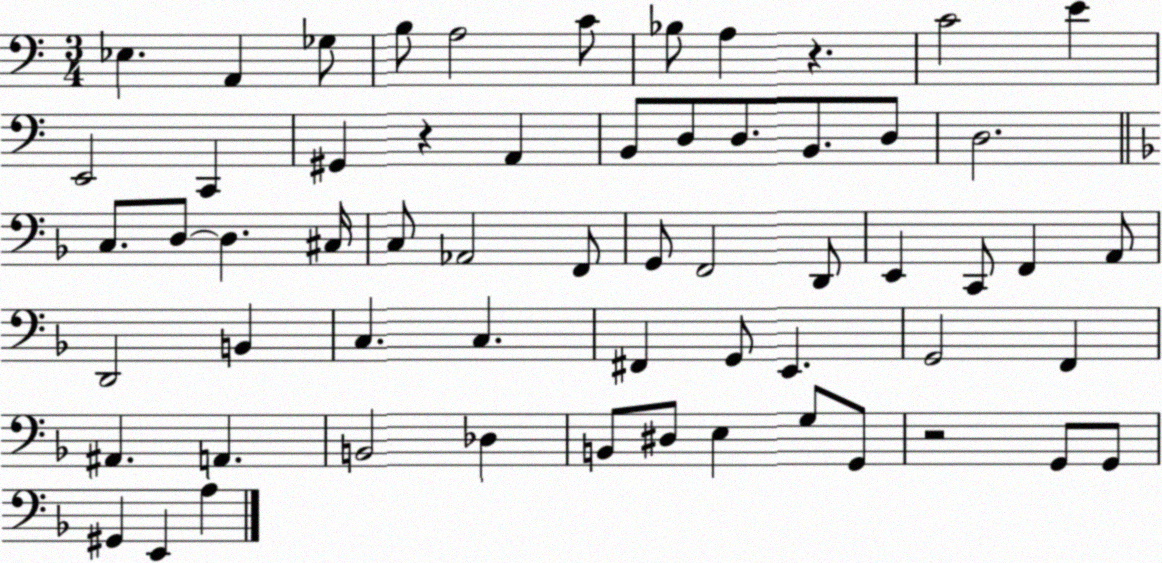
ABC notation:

X:1
T:
M:3/4
L:1/8
K:C clef=bass
_E,3 A,,2 _G, | B, A,4 C | _B, A,2 z3 | C4 E2 |
E,,4 C,,2 | ^G,,2 z2 A,,2 | B,, D, D,3/2 B,,3/2 D, | D,6 ||
K:F clef=bass
C,3/2 D,- D,3 ^C,/2 | C, _A,,4 F,, | G,, F,,4 D,, | E,,2 C,, F,,2 A,, |
D,,4 =B,,2 | C,3 C,3 | ^F,,2 G,, E,,3 | G,,4 F,,2 |
^A,,3 =A,,3 | =B,,4 _D,2 | =B,, ^D, E,2 G, G,, | z4 G,, G,, |
^G,,2 E,,2 A,2 |]